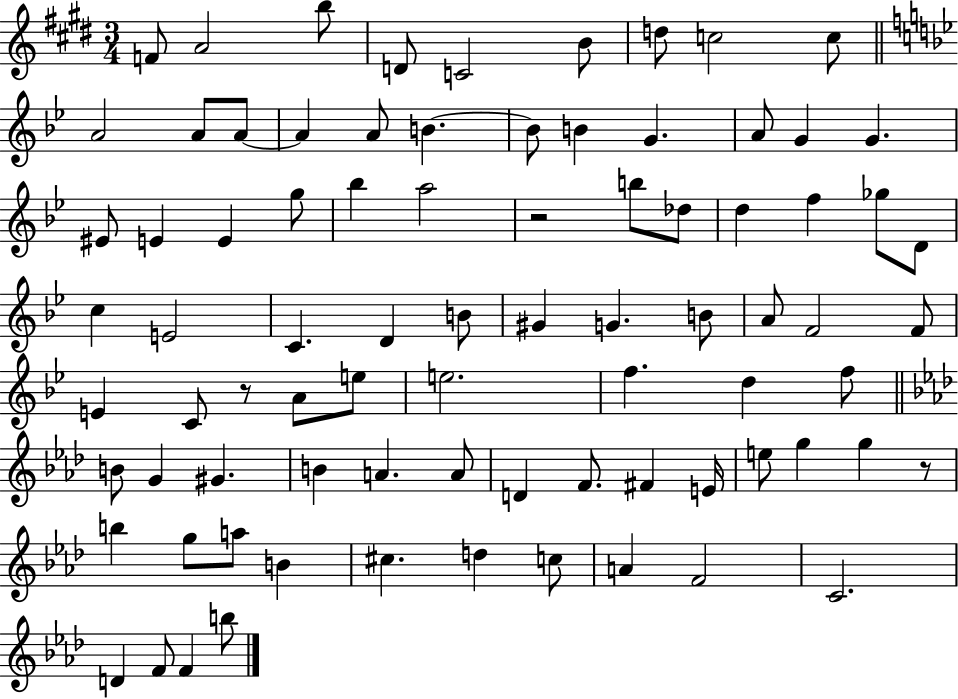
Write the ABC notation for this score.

X:1
T:
M:3/4
L:1/8
K:E
=F A4 b | =D =C4 B | =d =c4 =c ||
K:Gm
A4 A A- | A2 A =B3- | =B =B2 G3 | A G2 G3 |
^E =E2 =E2 g | b2 a4 | z4 =b _d | d2 f2 _g D |
c2 =E4 | C3 D2 =B | ^G2 =G3 =B | A F4 F |
=E2 C z A =e | =e6 | f3 d2 f ||
K:Fm
=B G2 ^G3 | =B2 =A3 =A | =D2 F3/2 ^F2 =E/2 | =e g2 g2 z |
=b2 g =a =B2 | ^c3 =d2 =c | =A2 F4 | C6 |
=D2 F F2 =b |]